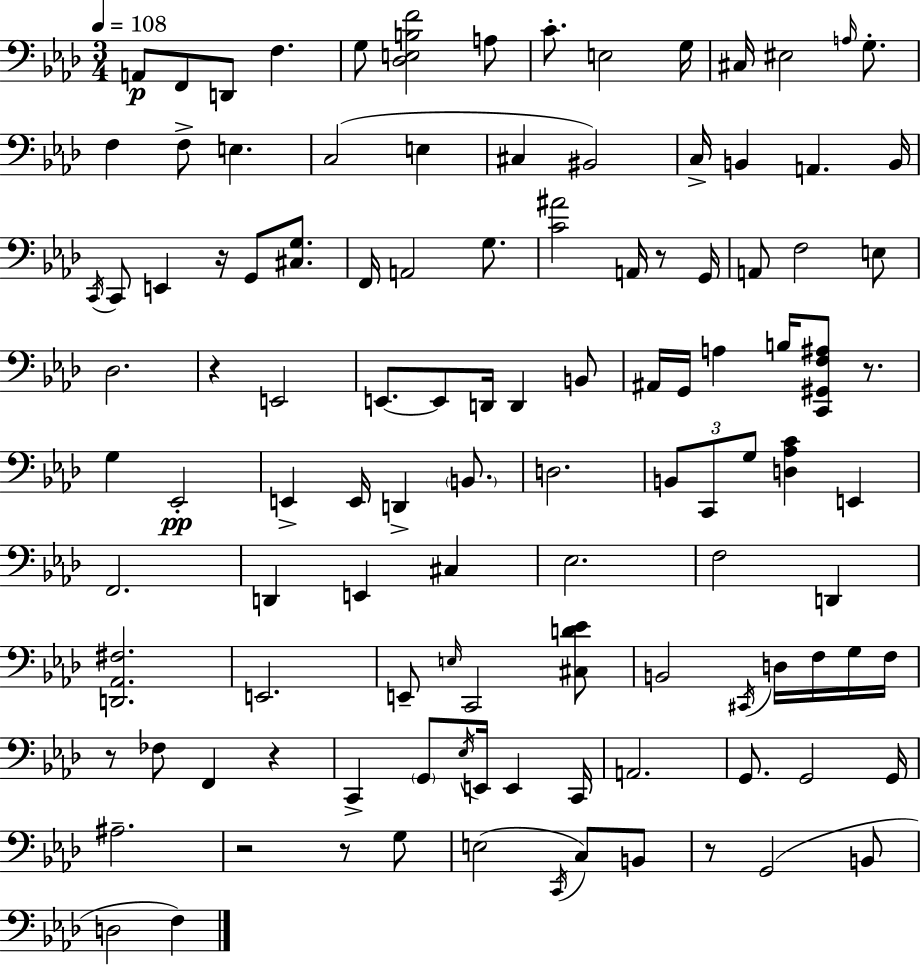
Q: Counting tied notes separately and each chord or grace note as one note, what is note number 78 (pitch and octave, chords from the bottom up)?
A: C#2